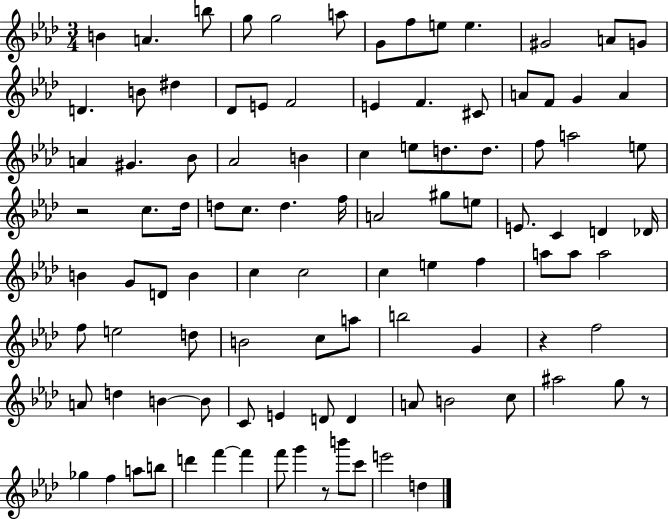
{
  \clef treble
  \numericTimeSignature
  \time 3/4
  \key aes \major
  b'4 a'4. b''8 | g''8 g''2 a''8 | g'8 f''8 e''8 e''4. | gis'2 a'8 g'8 | \break d'4. b'8 dis''4 | des'8 e'8 f'2 | e'4 f'4. cis'8 | a'8 f'8 g'4 a'4 | \break a'4 gis'4. bes'8 | aes'2 b'4 | c''4 e''8 d''8. d''8. | f''8 a''2 e''8 | \break r2 c''8. des''16 | d''8 c''8. d''4. f''16 | a'2 gis''8 e''8 | e'8. c'4 d'4 des'16 | \break b'4 g'8 d'8 b'4 | c''4 c''2 | c''4 e''4 f''4 | a''8 a''8 a''2 | \break f''8 e''2 d''8 | b'2 c''8 a''8 | b''2 g'4 | r4 f''2 | \break a'8 d''4 b'4~ b'8 | c'8 e'4 d'8 d'4 | a'8 b'2 c''8 | ais''2 g''8 r8 | \break ges''4 f''4 a''8 b''8 | d'''4 f'''4~ f'''4 | f'''8 g'''4 r8 b'''8 c'''8 | e'''2 d''4 | \break \bar "|."
}